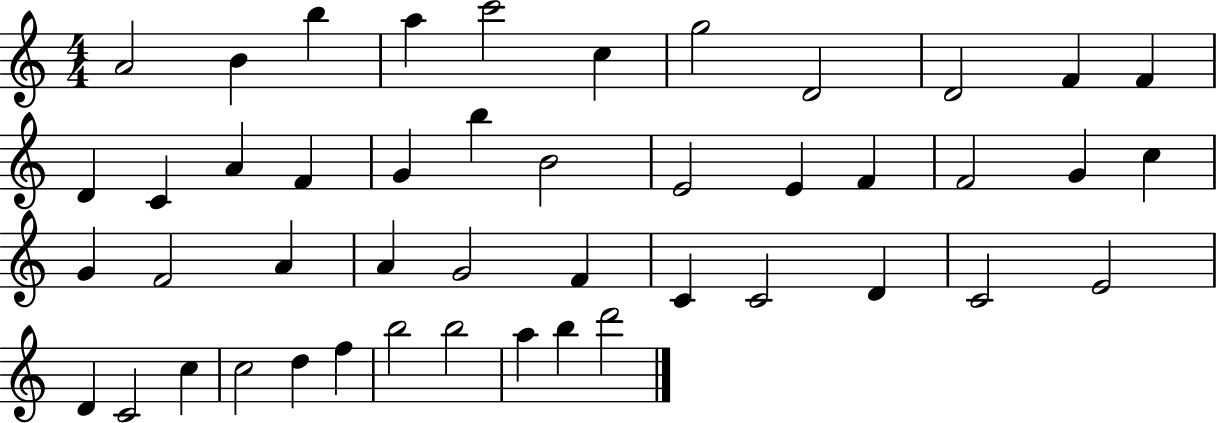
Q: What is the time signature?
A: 4/4